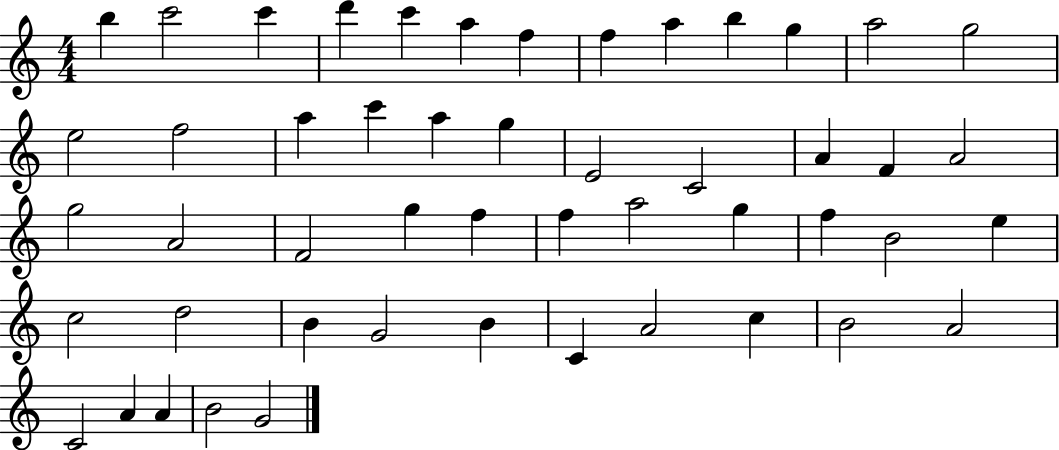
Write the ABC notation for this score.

X:1
T:
M:4/4
L:1/8
K:C
b2 c'4 c'2 | d'2 c'2 a2 f2 | f2 a2 b2 g2 | a4 g4 |
e4 f4 | a2 c'2 a2 g2 | E4 C4 | A2 F2 A4 |
g4 A4 | F4 g2 f2 | f2 a4 g2 | f2 B4 e2 |
c4 d4 | B2 G4 B2 | C2 A4 c2 | B4 A4 |
C4 A2 A2 | B4 G4 |]